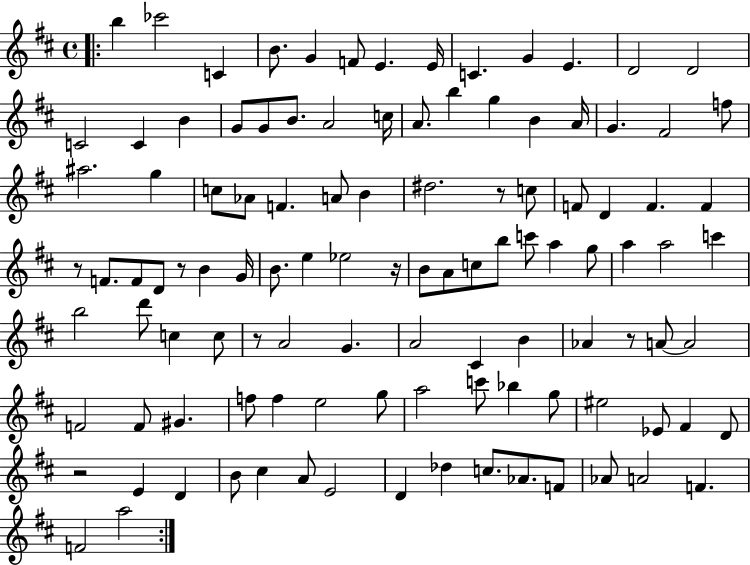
{
  \clef treble
  \time 4/4
  \defaultTimeSignature
  \key d \major
  \repeat volta 2 { \bar ".|:" b''4 ces'''2 c'4 | b'8. g'4 f'8 e'4. e'16 | c'4. g'4 e'4. | d'2 d'2 | \break c'2 c'4 b'4 | g'8 g'8 b'8. a'2 c''16 | a'8. b''4 g''4 b'4 a'16 | g'4. fis'2 f''8 | \break ais''2. g''4 | c''8 aes'8 f'4. a'8 b'4 | dis''2. r8 c''8 | f'8 d'4 f'4. f'4 | \break r8 f'8. f'8 d'8 r8 b'4 g'16 | b'8. e''4 ees''2 r16 | b'8 a'8 c''8 b''8 c'''8 a''4 g''8 | a''4 a''2 c'''4 | \break b''2 d'''8 c''4 c''8 | r8 a'2 g'4. | a'2 cis'4 b'4 | aes'4 r8 a'8~ a'2 | \break f'2 f'8 gis'4. | f''8 f''4 e''2 g''8 | a''2 c'''8 bes''4 g''8 | eis''2 ees'8 fis'4 d'8 | \break r2 e'4 d'4 | b'8 cis''4 a'8 e'2 | d'4 des''4 c''8. aes'8. f'8 | aes'8 a'2 f'4. | \break f'2 a''2 | }
}